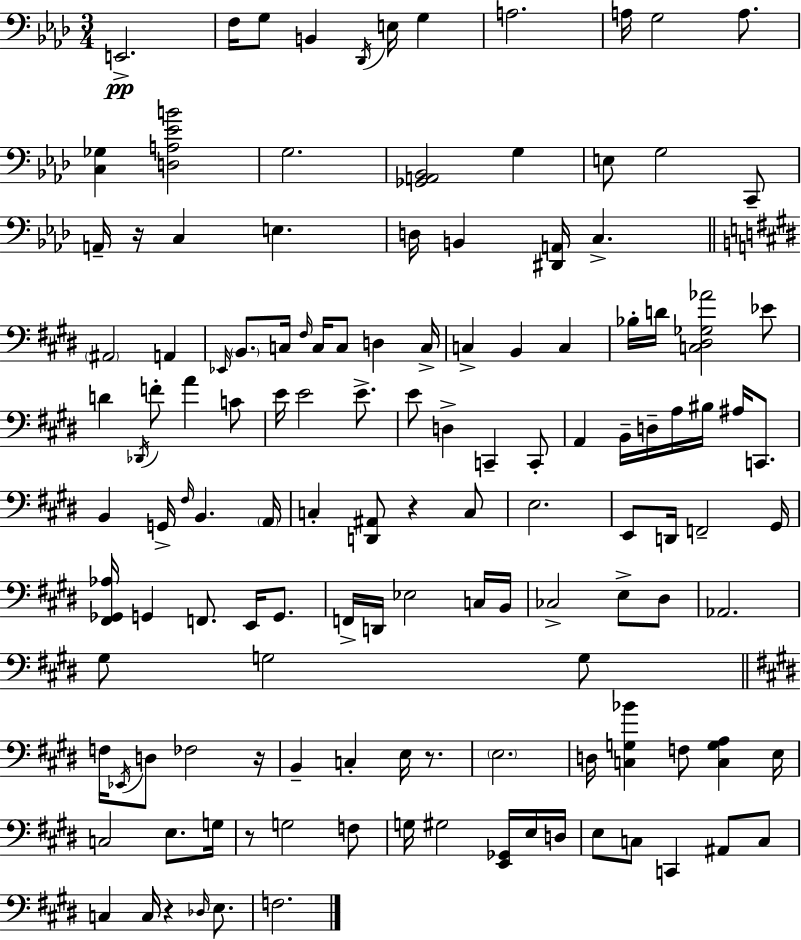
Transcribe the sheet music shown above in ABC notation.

X:1
T:
M:3/4
L:1/8
K:Ab clef=bass
!pp!!accent!=E,,6 | F,/2 G, =B,,2 {/D,,/2} =E,/2 G,2 | =A,6 | =A,/2 G,4 =A,3/2 |
[C,_G,]2 [=D,=A,E=B]4 | G,6 | [_G,,=A,,B,,]4 =G,2 | =E, G,4 !tenuto!C,, |
!tenuto!=A,,/2 z/2 C,2 =E,3 | =D,/2 =B,,2 [^D,,=A,,]/2 !accent!C,3 ||
K:E clef=bass
^A,,4 =A,,2 | {_E,,/2} B,,3/2 =C,/2 {F,/2} =C,/2 =C, =D,2 !accent!=C,/2 | !accent!=C,2 B,,2 =C,2 | ._B,/2 =D/2 [=C,^D,_G,_A]4 _E |
=D2 {/_D,,/2} .=F A2 =C | E/2 E4 !accent!E3/2 | E !accent!=D,2 !tenuto!=C,,2 .=C,, | A,,2 !tenuto!B,,/2 !tenuto!=D,/2 A,/2 ^B,/2 ^A,/2 =C,,3/2 |
B,,2 !accent!=G,,/2 {F,/2} B,,3 A,,/2 | .=C,2 [=D,,^A,,] z2 =C, | E,6 | E,, =D,,/2 !tenuto!=F,,4 G,,/2 |
[F,,_G,,_A,]/2 =G,,2 =F,,3/2 E,,/2 =G,,3/2 | !accent!=F,,/2 =D,,/2 _E,4 =C,/2 B,,/2 | !accent!_C,4 !accent!E, D, | _A,,6 |
G, =G,4 =G, ||
K:E clef=bass
=F,/2 {/_E,,/2} =D, _F,4 z/2 | !tenuto!B,,2 .=C,2 E,/2 z3/2 | E,6 | =D,/2 [=C,=G,_B]2 =F, [=C,=G,A,]2 E,/2 |
=C,4 E,3/2 =G,/2 | z =G,4 =F, | =G,/2 ^G,4 [E,,_G,,]/2 E,/2 =D,/2 | E, =C, =C,,2 ^A,, =C, |
=C,2 =C,/2 z2 {_D,/2} E,3/2 | =F,6 |]